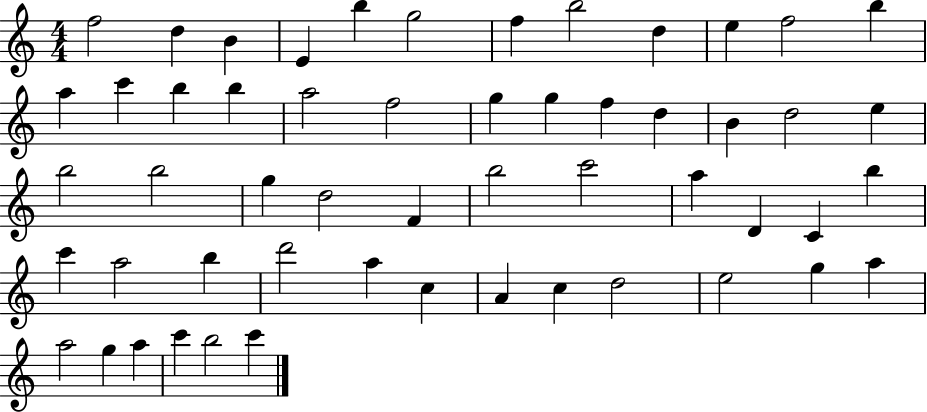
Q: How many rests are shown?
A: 0